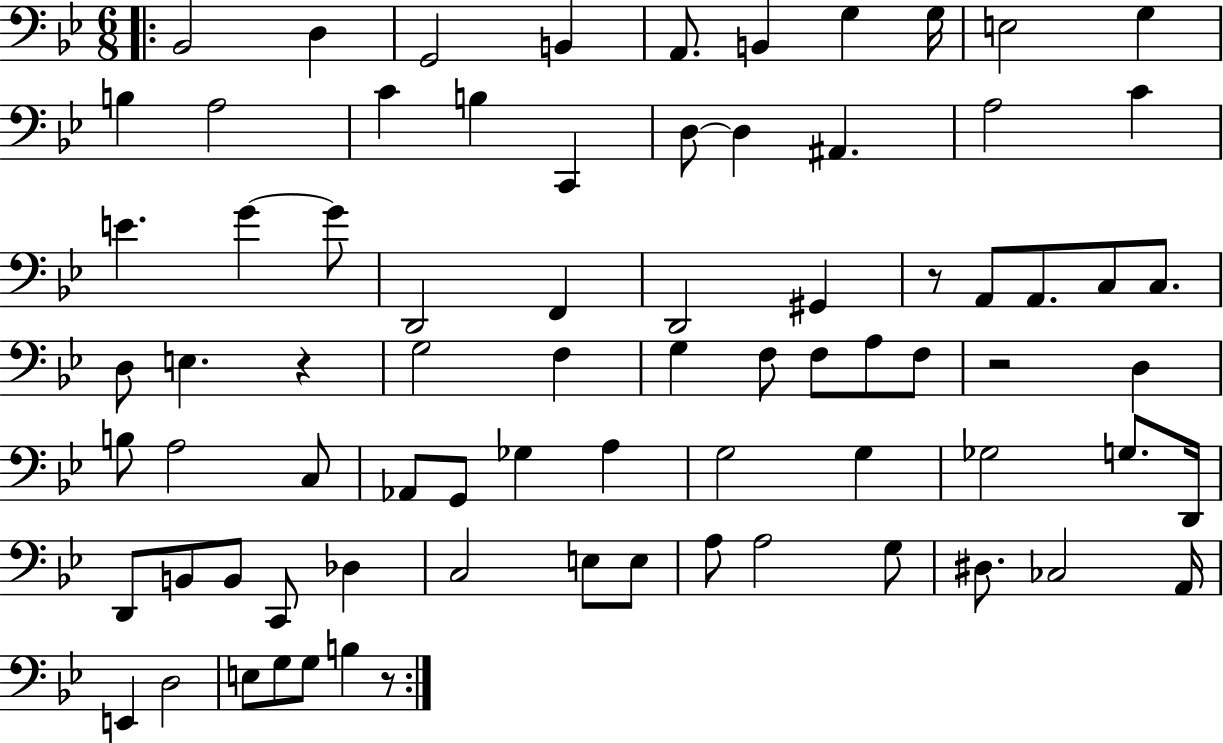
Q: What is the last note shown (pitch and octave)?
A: B3